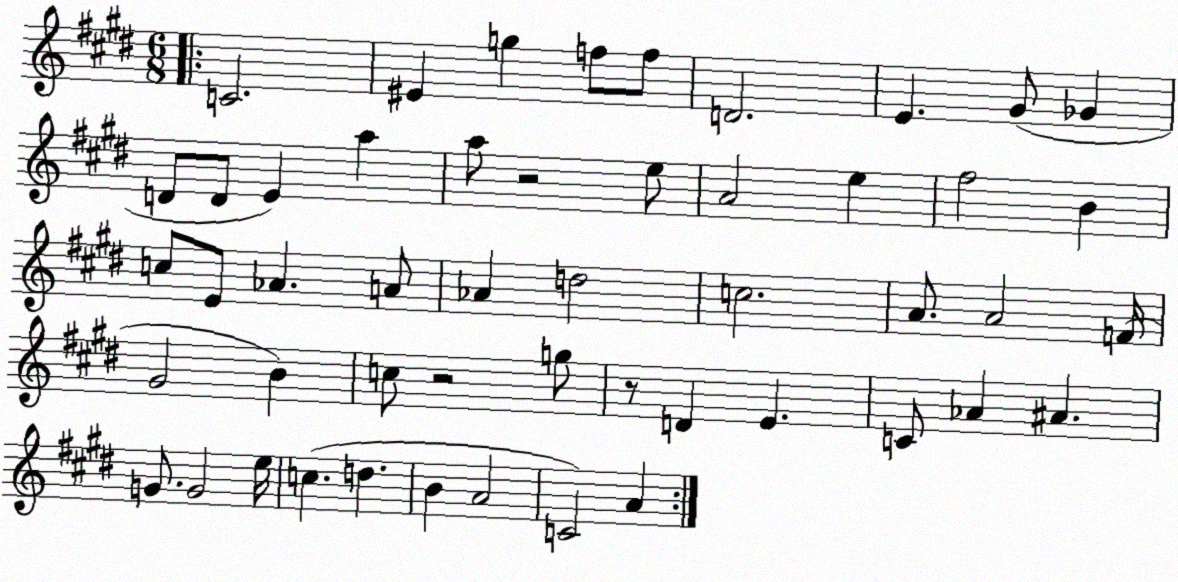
X:1
T:
M:6/8
L:1/8
K:E
|: =C6 | ^E2 =g2 =f =f | =D6 | E3 (G _G2 |
=D =D E2) a2 | a z4 e | A4 e2 | f4 B2 |
=c E _A3 =A | _A2 =d4 | =c6 | A3/2 A4 (=F/2 |
G4 B2) | =c z4 =g | z =D2 E3 | =C _A2 ^A3 |
=G3/2 =G4 e/2 | (=c3 =d3 | B2 A4 | =C4) A2 :|